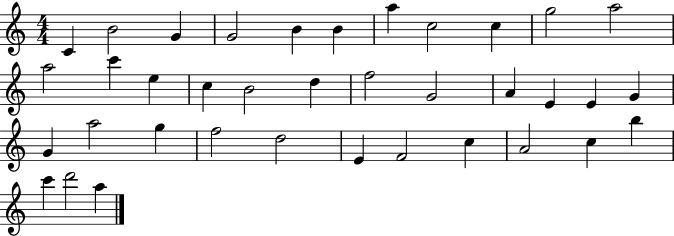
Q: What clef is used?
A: treble